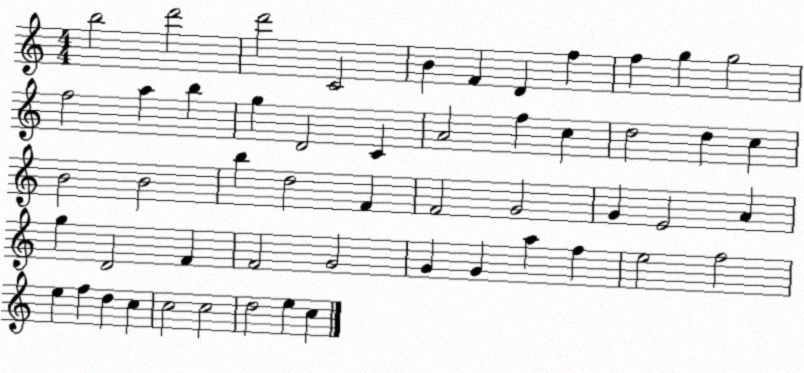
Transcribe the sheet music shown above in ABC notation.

X:1
T:
M:4/4
L:1/8
K:C
b4 d'4 | d'4 C4 | B2 F2 D2 f2 | f2 g2 g4 |
f4 a2 b2 | g2 D4 C2 | A4 f2 c2 | d4 d2 c2 |
B4 B4 | b2 d4 F2 | F4 G4 | G2 E4 A2 |
g2 D4 F2 | F4 G4 | G2 G2 a2 f2 | e4 f4 |
e2 f2 d2 c2 | c4 c4 | d4 e2 c2 |]